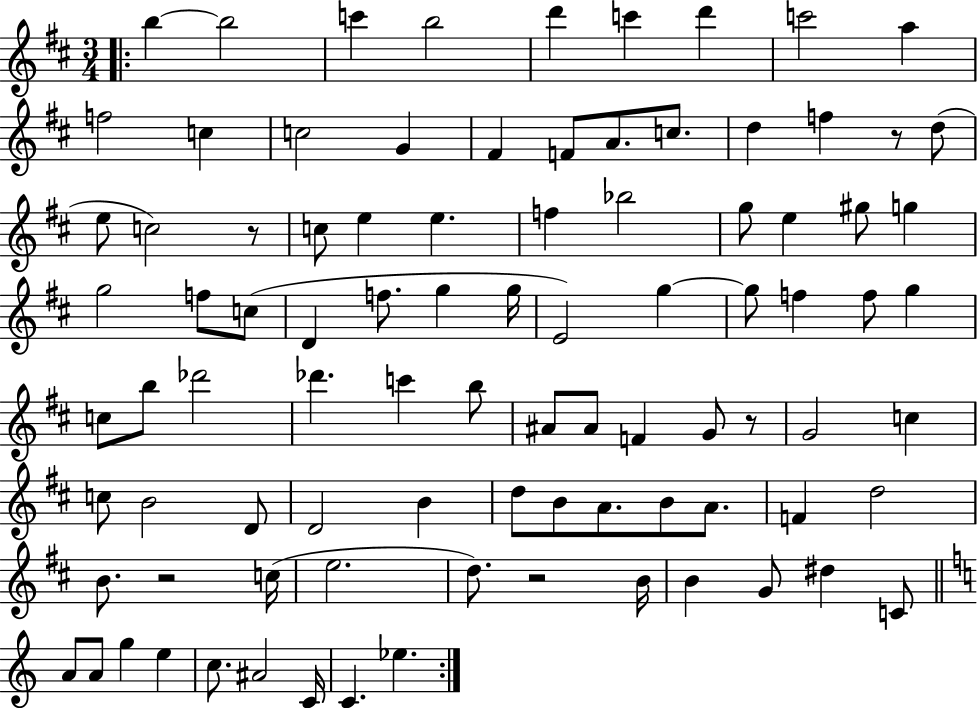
B5/q B5/h C6/q B5/h D6/q C6/q D6/q C6/h A5/q F5/h C5/q C5/h G4/q F#4/q F4/e A4/e. C5/e. D5/q F5/q R/e D5/e E5/e C5/h R/e C5/e E5/q E5/q. F5/q Bb5/h G5/e E5/q G#5/e G5/q G5/h F5/e C5/e D4/q F5/e. G5/q G5/s E4/h G5/q G5/e F5/q F5/e G5/q C5/e B5/e Db6/h Db6/q. C6/q B5/e A#4/e A#4/e F4/q G4/e R/e G4/h C5/q C5/e B4/h D4/e D4/h B4/q D5/e B4/e A4/e. B4/e A4/e. F4/q D5/h B4/e. R/h C5/s E5/h. D5/e. R/h B4/s B4/q G4/e D#5/q C4/e A4/e A4/e G5/q E5/q C5/e. A#4/h C4/s C4/q. Eb5/q.